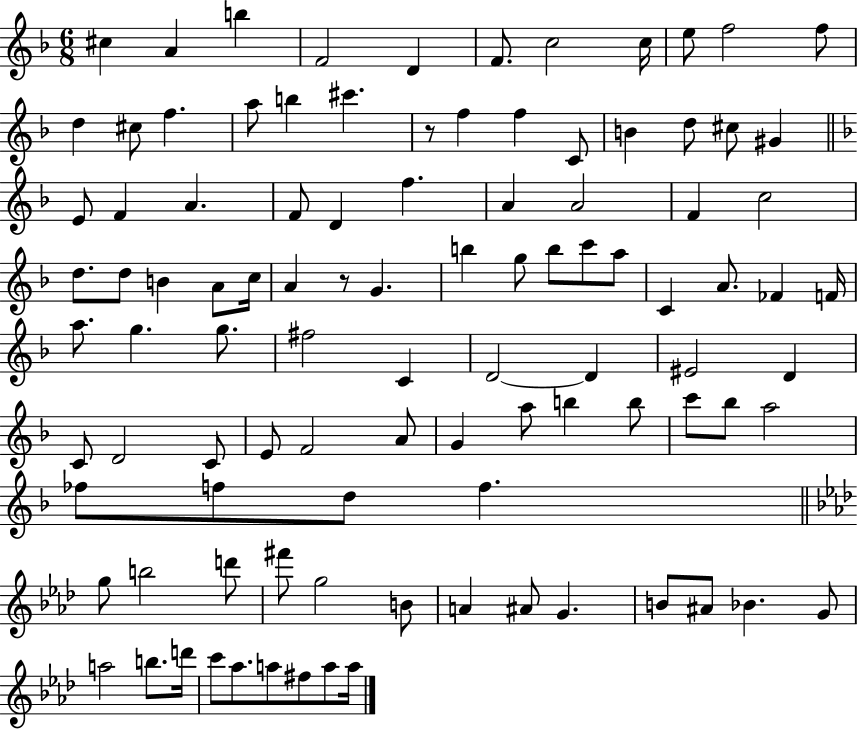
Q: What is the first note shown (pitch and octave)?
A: C#5